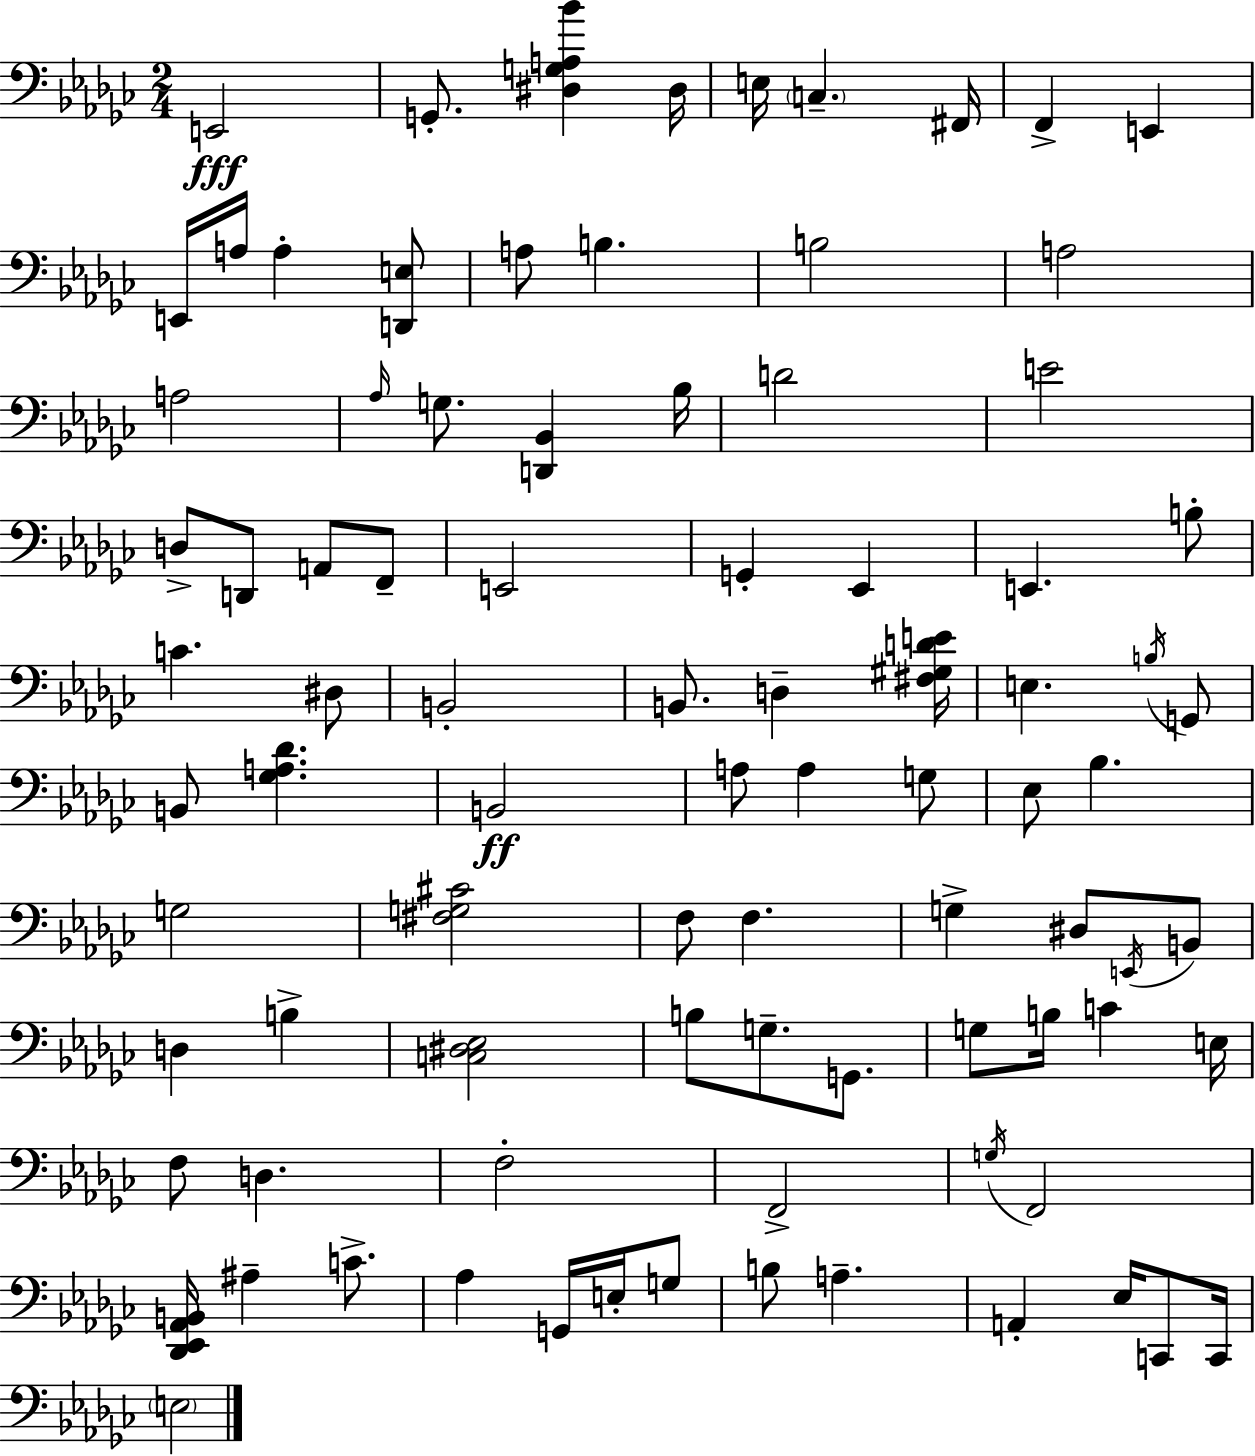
{
  \clef bass
  \numericTimeSignature
  \time 2/4
  \key ees \minor
  e,2\fff | g,8.-. <dis g a bes'>4 dis16 | e16 \parenthesize c4.-- fis,16 | f,4-> e,4 | \break e,16 a16 a4-. <d, e>8 | a8 b4. | b2 | a2 | \break a2 | \grace { aes16 } g8. <d, bes,>4 bes16 | d'2 | e'2 | \break d8-> d,8 a,8 f,8-- | e,2 | g,4-. ees,4 | e,4. b8-. | \break c'4. dis8 | b,2-. | b,8. d4-- <fis gis d' e'>16 | e4. \acciaccatura { b16 } g,8 | \break b,8 <ges a des'>4. | b,2\ff | a8 a4 g8 | ees8 bes4. | \break g2 | <fis g cis'>2 | f8 f4. | g4-> dis8 \acciaccatura { e,16 } b,8 | \break d4 b4-> | <c dis ees>2 | b8 g8.-- g,8. | g8 b16 c'4 e16 | \break f8 d4. | f2-. | f,2-> | \acciaccatura { g16 } f,2 | \break <des, ees, aes, b,>16 ais4-- c'8.-> | aes4 g,16 e16-. g8 | b8 a4.-- | a,4-. ees16 c,8 c,16 | \break \parenthesize e2 | \bar "|."
}